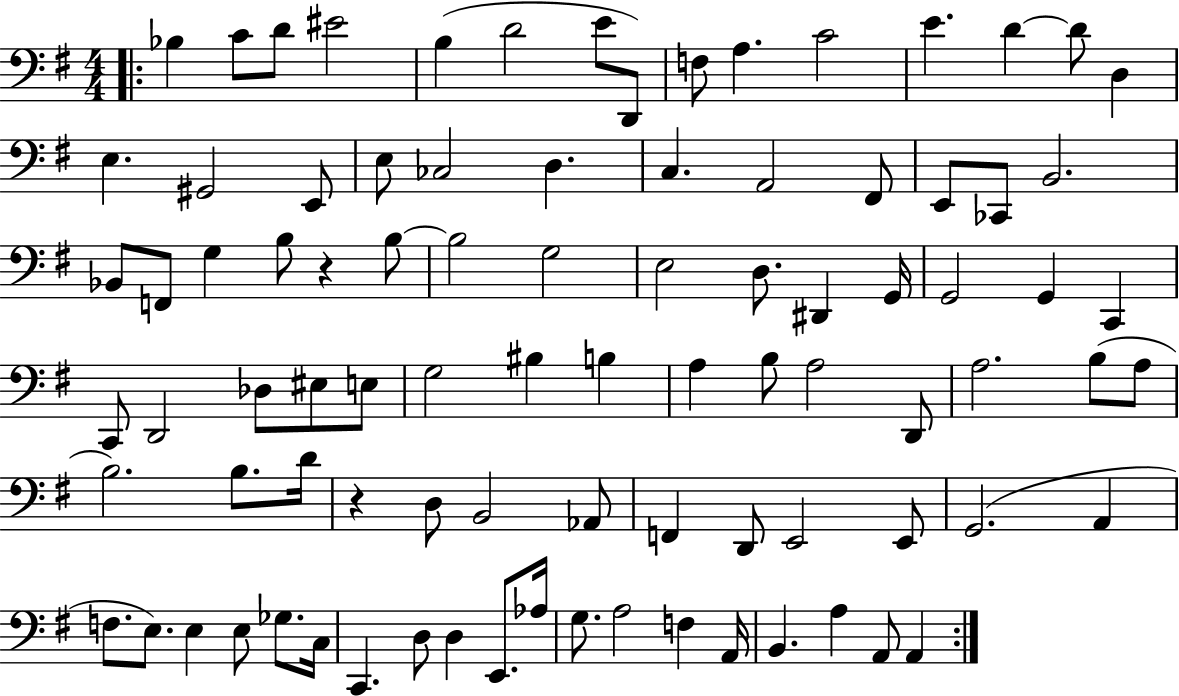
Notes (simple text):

Bb3/q C4/e D4/e E#4/h B3/q D4/h E4/e D2/e F3/e A3/q. C4/h E4/q. D4/q D4/e D3/q E3/q. G#2/h E2/e E3/e Cb3/h D3/q. C3/q. A2/h F#2/e E2/e Cb2/e B2/h. Bb2/e F2/e G3/q B3/e R/q B3/e B3/h G3/h E3/h D3/e. D#2/q G2/s G2/h G2/q C2/q C2/e D2/h Db3/e E#3/e E3/e G3/h B#3/q B3/q A3/q B3/e A3/h D2/e A3/h. B3/e A3/e B3/h. B3/e. D4/s R/q D3/e B2/h Ab2/e F2/q D2/e E2/h E2/e G2/h. A2/q F3/e. E3/e. E3/q E3/e Gb3/e. C3/s C2/q. D3/e D3/q E2/e. Ab3/s G3/e. A3/h F3/q A2/s B2/q. A3/q A2/e A2/q